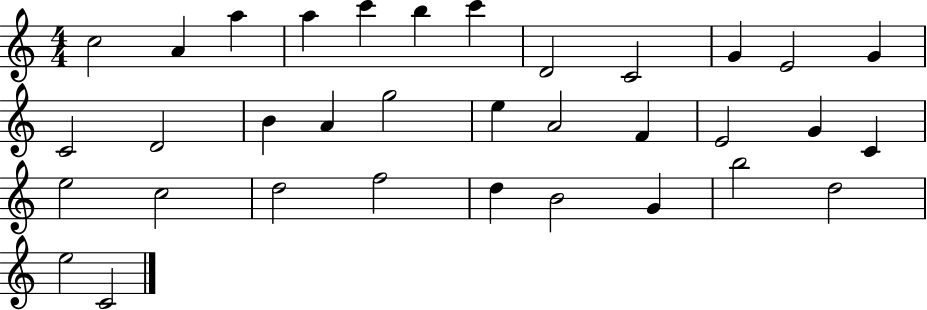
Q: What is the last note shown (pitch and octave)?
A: C4